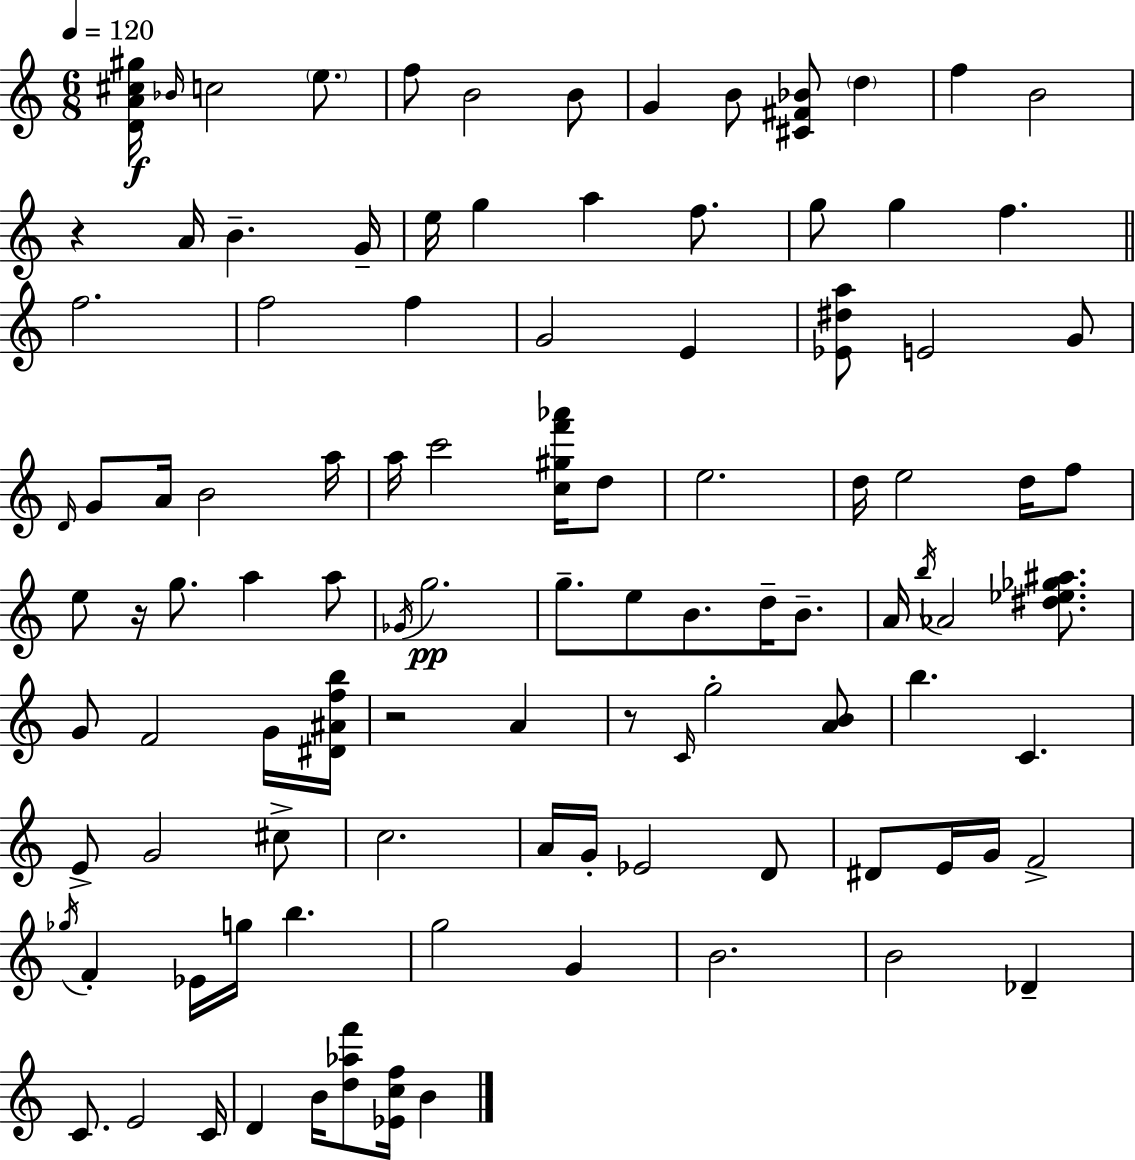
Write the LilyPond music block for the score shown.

{
  \clef treble
  \numericTimeSignature
  \time 6/8
  \key a \minor
  \tempo 4 = 120
  <d' a' cis'' gis''>16\f \grace { bes'16 } c''2 \parenthesize e''8. | f''8 b'2 b'8 | g'4 b'8 <cis' fis' bes'>8 \parenthesize d''4 | f''4 b'2 | \break r4 a'16 b'4.-- g'16-- | e''16 g''4 a''4 f''8. | g''8 g''4 f''4. | \bar "||" \break \key c \major f''2. | f''2 f''4 | g'2 e'4 | <ees' dis'' a''>8 e'2 g'8 | \break \grace { d'16 } g'8 a'16 b'2 a''16 | a''16 c'''2 <c'' gis'' f''' aes'''>16 d''8 | e''2. | d''16 e''2 d''16 f''8 | \break e''8 r16 g''8. a''4 a''8 | \acciaccatura { ges'16 } g''2.\pp | g''8.-- e''8 b'8. d''16-- b'8.-- | a'16 \acciaccatura { b''16 } aes'2 <dis'' ees'' ges'' ais''>8. | \break g'8 f'2 g'16 <dis' ais' f'' b''>16 | r2 a'4 | r8 \grace { c'16 } g''2-. <a' b'>8 | b''4. c'4. | \break e'8-> g'2 cis''8-> | c''2. | a'16 g'16-. ees'2 d'8 | dis'8 e'16 g'16 f'2-> | \break \acciaccatura { ges''16 } f'4-. ees'16 g''16 b''4. | g''2 g'4 | b'2. | b'2 des'4-- | \break c'8. e'2 c'16 | d'4 b'16 <d'' aes'' f'''>8 <ees' c'' f''>16 b'4 | \bar "|."
}